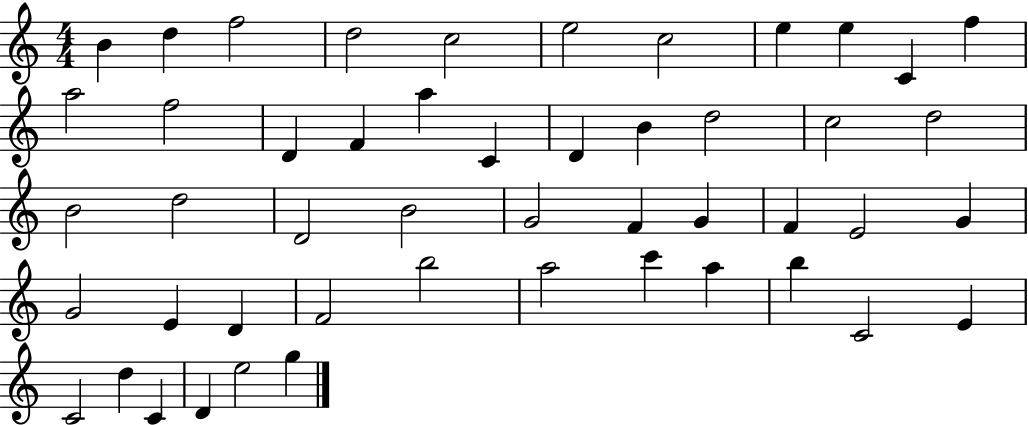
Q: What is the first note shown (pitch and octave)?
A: B4